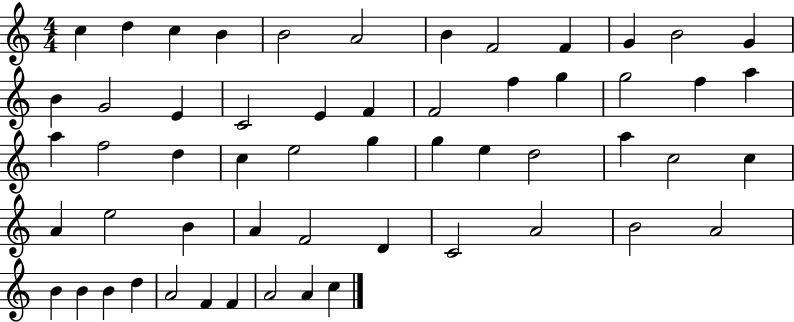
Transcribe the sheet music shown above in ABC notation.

X:1
T:
M:4/4
L:1/8
K:C
c2 d2 c2 B2 | B4 A4 | B2 F4 F2 | G2 B4 G2 |
B2 G4 E2 | C4 E2 F2 | F4 f2 g2 | g4 f2 a2 |
a2 f4 d2 | c2 e4 g2 | g2 e2 d4 | a2 c4 c2 |
A2 e4 B2 | A2 F4 D2 | C4 A4 | B4 A4 |
B2 B2 B2 d2 | A4 F2 F2 | A4 A2 c2 |]